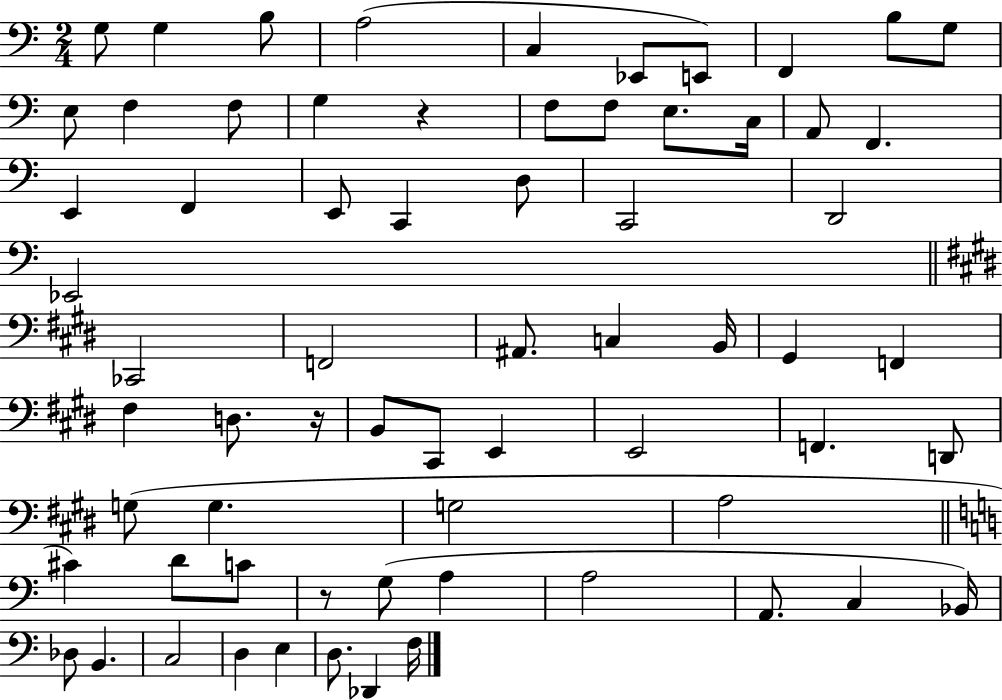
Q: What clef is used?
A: bass